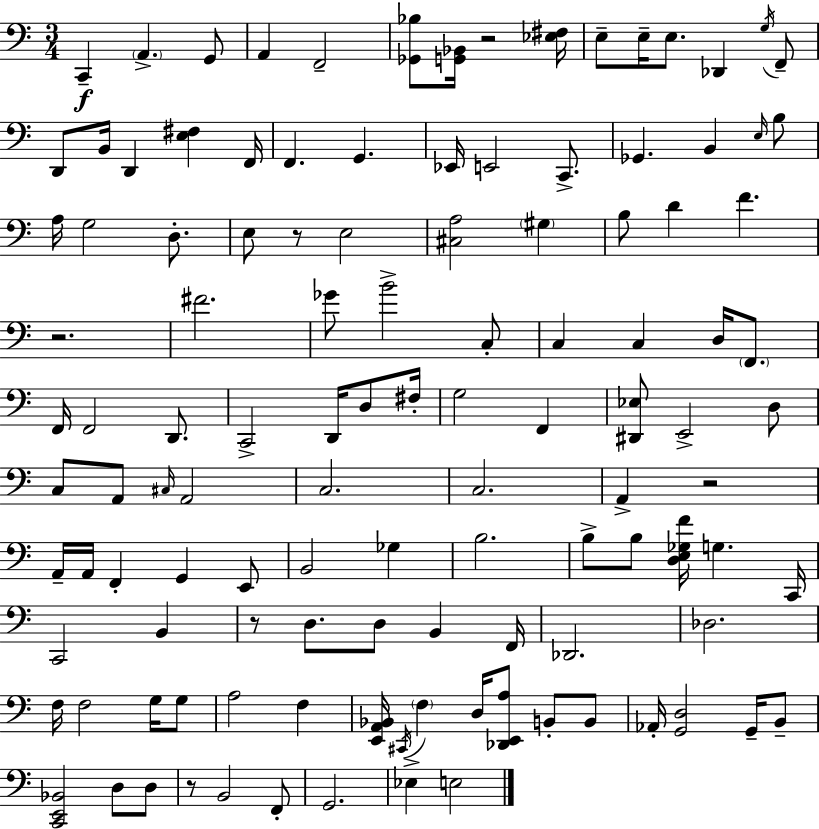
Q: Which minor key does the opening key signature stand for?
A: A minor